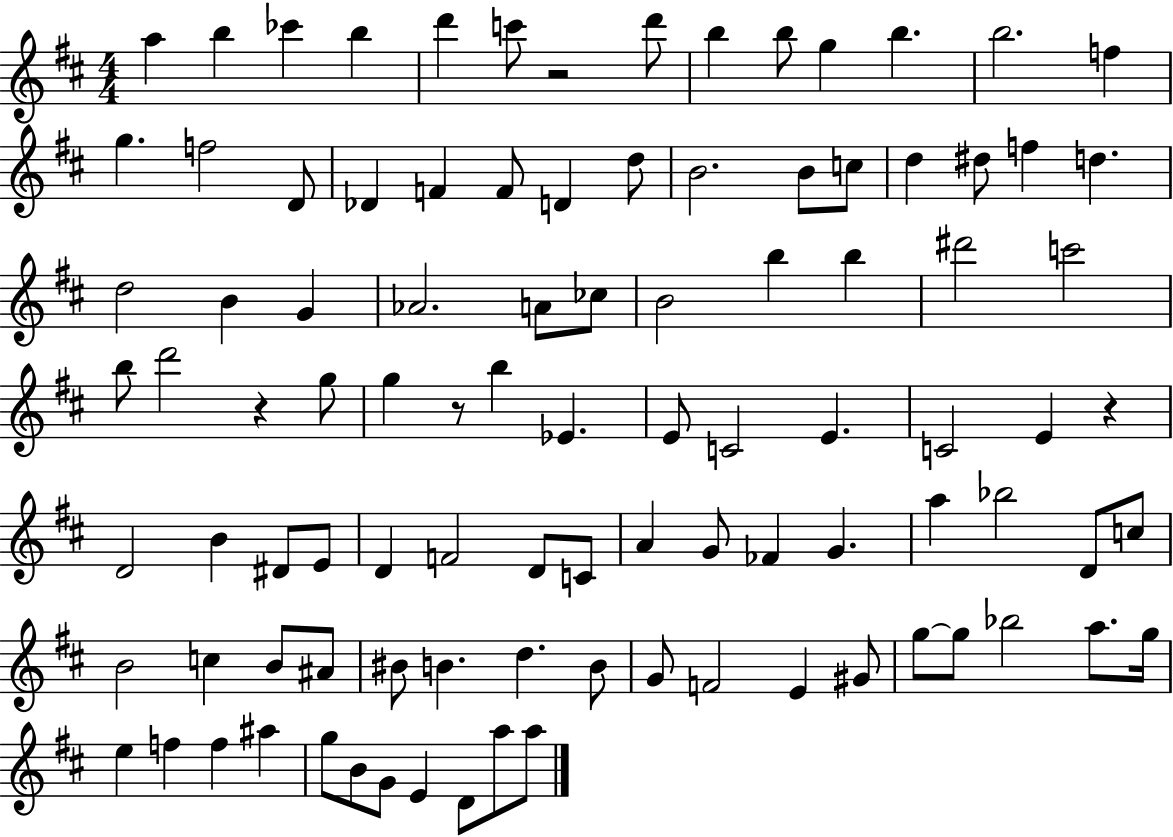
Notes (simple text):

A5/q B5/q Cb6/q B5/q D6/q C6/e R/h D6/e B5/q B5/e G5/q B5/q. B5/h. F5/q G5/q. F5/h D4/e Db4/q F4/q F4/e D4/q D5/e B4/h. B4/e C5/e D5/q D#5/e F5/q D5/q. D5/h B4/q G4/q Ab4/h. A4/e Cb5/e B4/h B5/q B5/q D#6/h C6/h B5/e D6/h R/q G5/e G5/q R/e B5/q Eb4/q. E4/e C4/h E4/q. C4/h E4/q R/q D4/h B4/q D#4/e E4/e D4/q F4/h D4/e C4/e A4/q G4/e Fb4/q G4/q. A5/q Bb5/h D4/e C5/e B4/h C5/q B4/e A#4/e B#4/e B4/q. D5/q. B4/e G4/e F4/h E4/q G#4/e G5/e G5/e Bb5/h A5/e. G5/s E5/q F5/q F5/q A#5/q G5/e B4/e G4/e E4/q D4/e A5/e A5/e